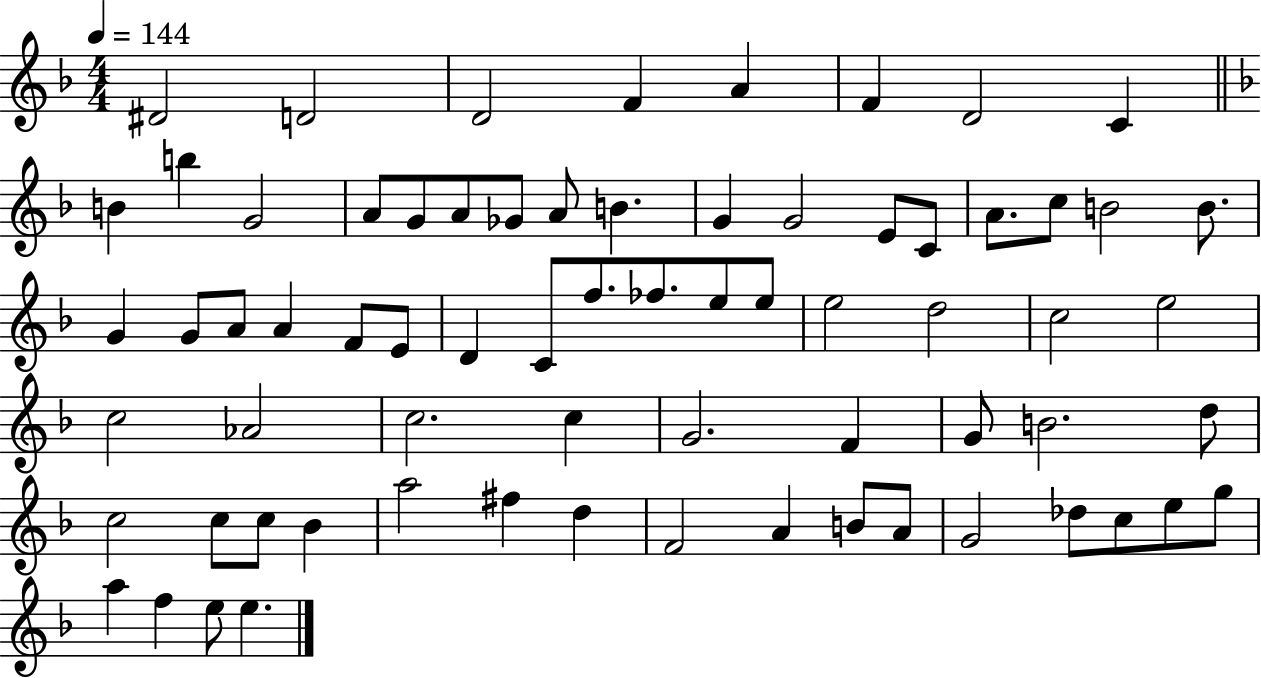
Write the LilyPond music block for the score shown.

{
  \clef treble
  \numericTimeSignature
  \time 4/4
  \key f \major
  \tempo 4 = 144
  dis'2 d'2 | d'2 f'4 a'4 | f'4 d'2 c'4 | \bar "||" \break \key f \major b'4 b''4 g'2 | a'8 g'8 a'8 ges'8 a'8 b'4. | g'4 g'2 e'8 c'8 | a'8. c''8 b'2 b'8. | \break g'4 g'8 a'8 a'4 f'8 e'8 | d'4 c'8 f''8. fes''8. e''8 e''8 | e''2 d''2 | c''2 e''2 | \break c''2 aes'2 | c''2. c''4 | g'2. f'4 | g'8 b'2. d''8 | \break c''2 c''8 c''8 bes'4 | a''2 fis''4 d''4 | f'2 a'4 b'8 a'8 | g'2 des''8 c''8 e''8 g''8 | \break a''4 f''4 e''8 e''4. | \bar "|."
}